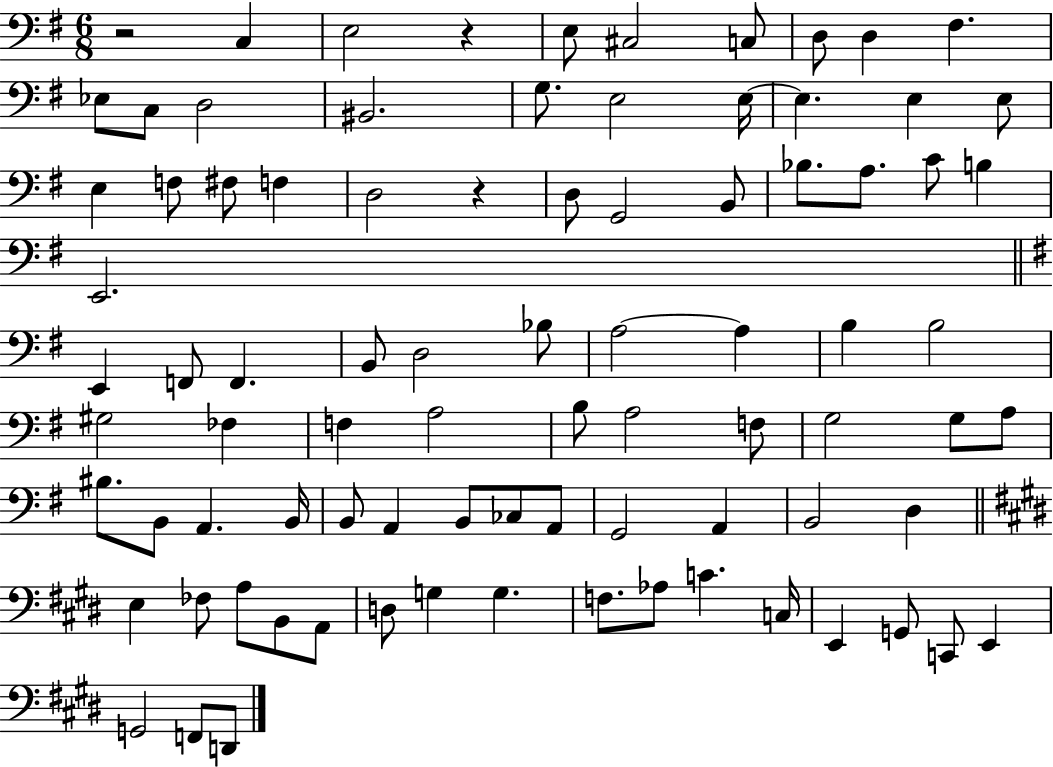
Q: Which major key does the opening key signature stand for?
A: G major